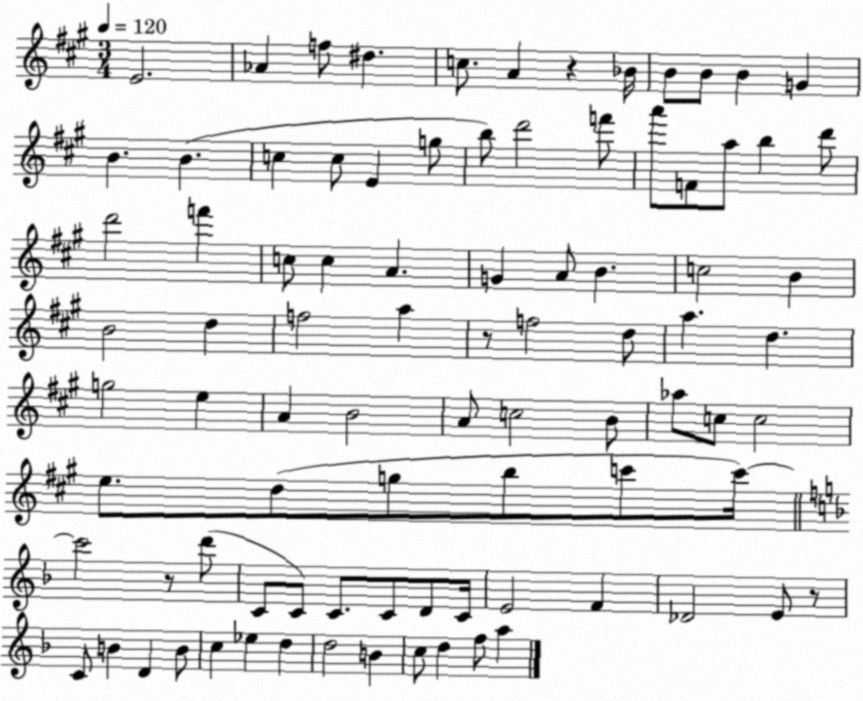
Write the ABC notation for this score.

X:1
T:
M:3/4
L:1/8
Q:1/4=120
K:A
E6 | _A2 =f ^d3 | =c3/2 A2 z2 _B/2 | B B B2 =G2 |
B3 (B3 | =c2 =c E2 =g | b) d'4 =f' | a' =F a b2 d' |
d'4 =f'2 | =c =c2 A3 | =G2 A B3 | =c4 B2 |
B4 d2 | =f4 a2 | z =f4 d | a3 d3 |
=g4 e2 | A2 B4 | A =c4 B | _a =c =c4 |
e3/2 (d =g b =c' =c'/2-) ||
K:Dm
c'4 z (d' | C C) C3/2 C D C/2 | E4 F2 | _D4 E z |
C =B2 D2 =B | c2 _e2 d2 | d4 =B2 | c d2 f a2 |]